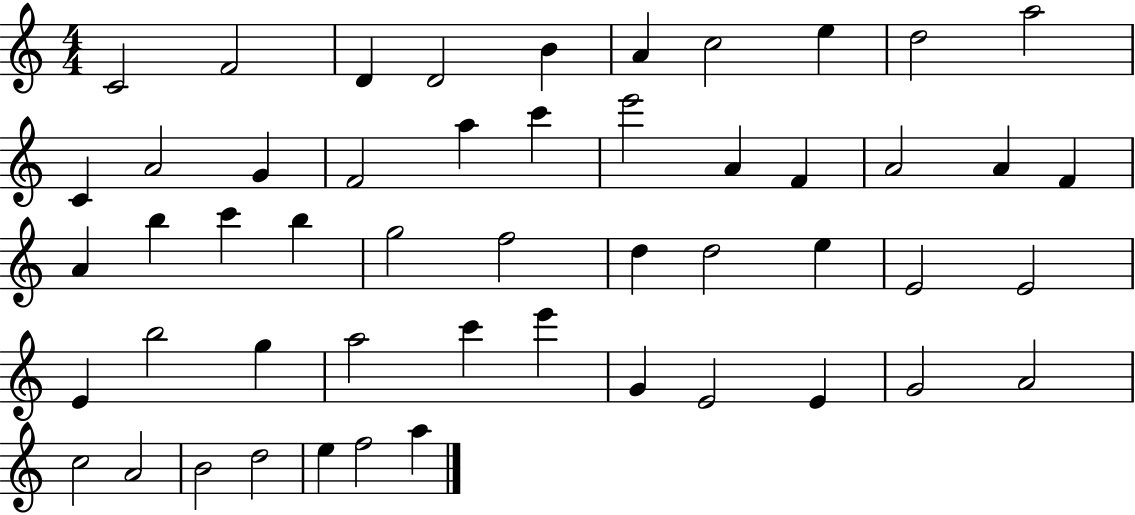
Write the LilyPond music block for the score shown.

{
  \clef treble
  \numericTimeSignature
  \time 4/4
  \key c \major
  c'2 f'2 | d'4 d'2 b'4 | a'4 c''2 e''4 | d''2 a''2 | \break c'4 a'2 g'4 | f'2 a''4 c'''4 | e'''2 a'4 f'4 | a'2 a'4 f'4 | \break a'4 b''4 c'''4 b''4 | g''2 f''2 | d''4 d''2 e''4 | e'2 e'2 | \break e'4 b''2 g''4 | a''2 c'''4 e'''4 | g'4 e'2 e'4 | g'2 a'2 | \break c''2 a'2 | b'2 d''2 | e''4 f''2 a''4 | \bar "|."
}